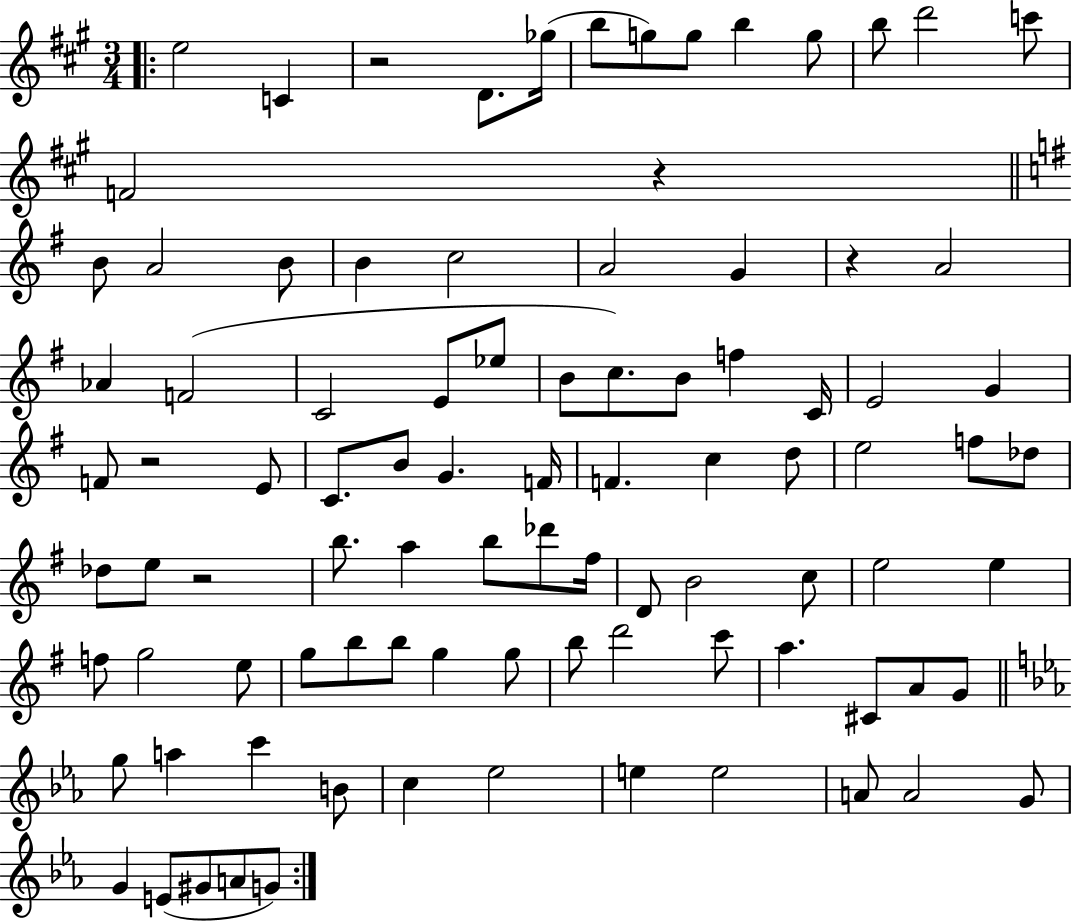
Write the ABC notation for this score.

X:1
T:
M:3/4
L:1/8
K:A
|: e4 =C2 | z4 D3/2 (_g/2 | b =g) =g b2 =g | b d'4 =c' |
=F4 z2 ||
K:G
B A4 B | B2 c4 | A4 G2 | z2 A4 |
_A2 (=F4 | C4 E _e | B c3/2) B =f2 C/2 | E4 G2 |
=F z4 E | C3/2 B G3 =F/2 | =F3 c2 d | e4 =f _d |
_d e z4 | b3/2 a2 b _d' f/2 | D B4 c | e4 e2 |
=f g4 e | g b b g2 g | b d'4 c' | a3 ^C A G ||
K:Eb
g =a2 c'2 =B | c2 e4 | =e2 =e4 | =A =A4 G |
G2 (=E ^G =A =G) :|